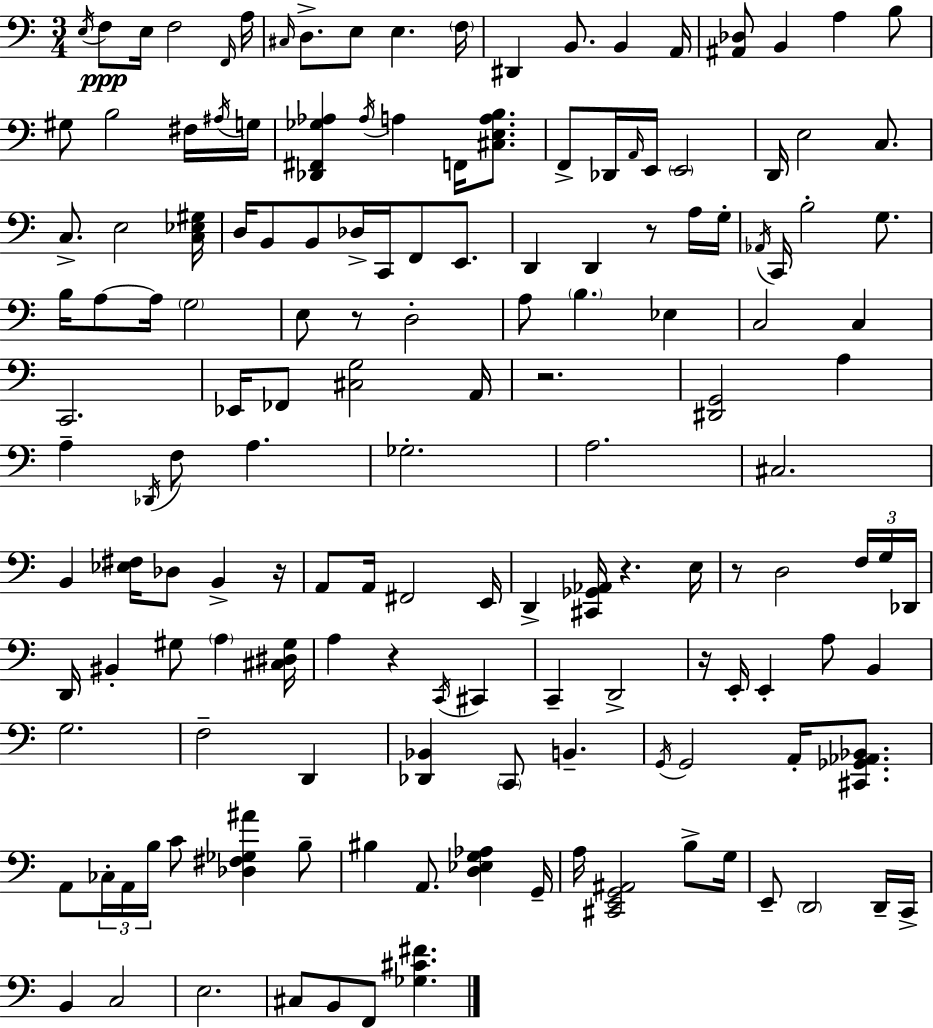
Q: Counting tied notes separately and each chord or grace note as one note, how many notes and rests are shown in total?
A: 153